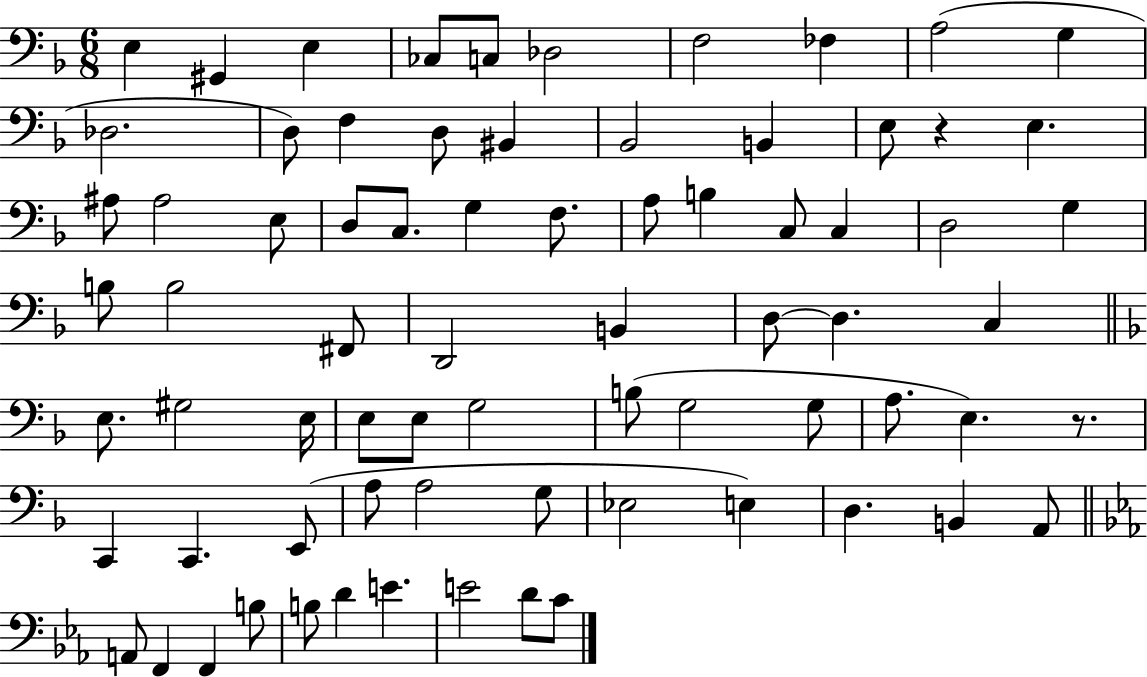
E3/q G#2/q E3/q Cb3/e C3/e Db3/h F3/h Fb3/q A3/h G3/q Db3/h. D3/e F3/q D3/e B#2/q Bb2/h B2/q E3/e R/q E3/q. A#3/e A#3/h E3/e D3/e C3/e. G3/q F3/e. A3/e B3/q C3/e C3/q D3/h G3/q B3/e B3/h F#2/e D2/h B2/q D3/e D3/q. C3/q E3/e. G#3/h E3/s E3/e E3/e G3/h B3/e G3/h G3/e A3/e. E3/q. R/e. C2/q C2/q. E2/e A3/e A3/h G3/e Eb3/h E3/q D3/q. B2/q A2/e A2/e F2/q F2/q B3/e B3/e D4/q E4/q. E4/h D4/e C4/e